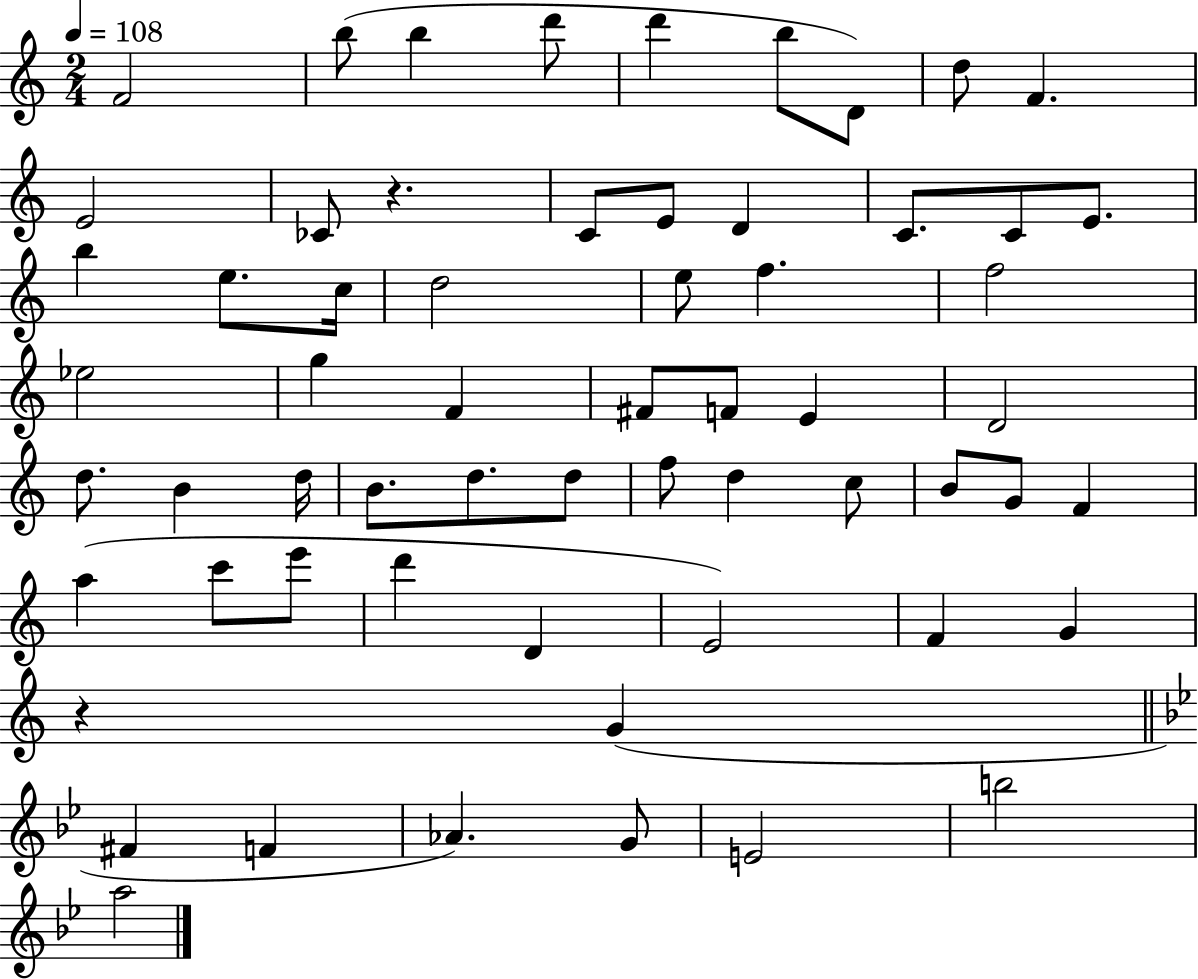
F4/h B5/e B5/q D6/e D6/q B5/e D4/e D5/e F4/q. E4/h Cb4/e R/q. C4/e E4/e D4/q C4/e. C4/e E4/e. B5/q E5/e. C5/s D5/h E5/e F5/q. F5/h Eb5/h G5/q F4/q F#4/e F4/e E4/q D4/h D5/e. B4/q D5/s B4/e. D5/e. D5/e F5/e D5/q C5/e B4/e G4/e F4/q A5/q C6/e E6/e D6/q D4/q E4/h F4/q G4/q R/q G4/q F#4/q F4/q Ab4/q. G4/e E4/h B5/h A5/h